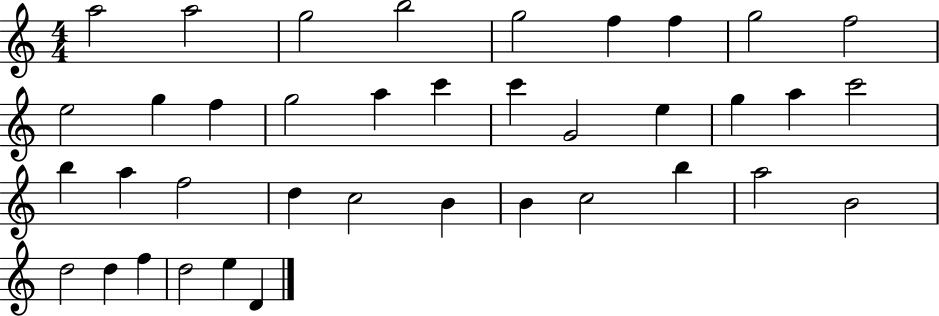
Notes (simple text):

A5/h A5/h G5/h B5/h G5/h F5/q F5/q G5/h F5/h E5/h G5/q F5/q G5/h A5/q C6/q C6/q G4/h E5/q G5/q A5/q C6/h B5/q A5/q F5/h D5/q C5/h B4/q B4/q C5/h B5/q A5/h B4/h D5/h D5/q F5/q D5/h E5/q D4/q